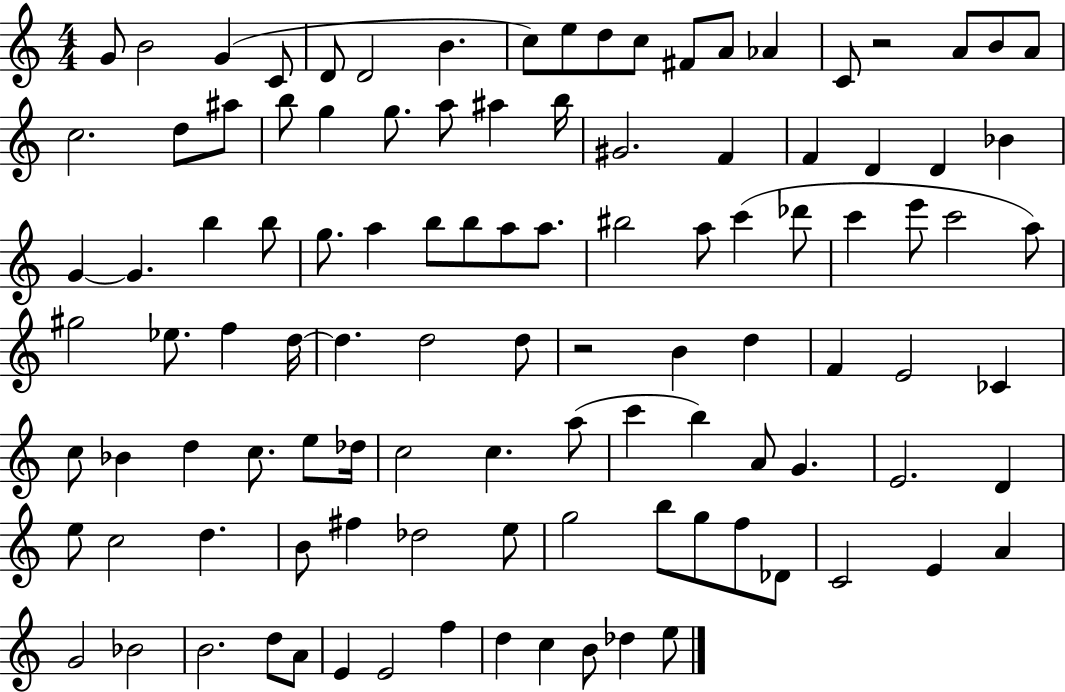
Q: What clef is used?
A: treble